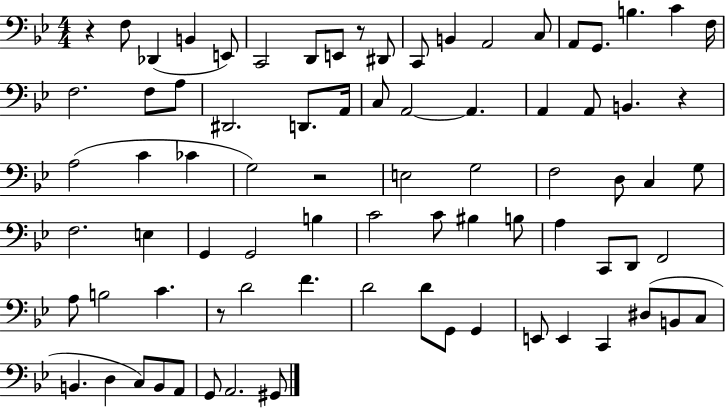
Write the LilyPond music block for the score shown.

{
  \clef bass
  \numericTimeSignature
  \time 4/4
  \key bes \major
  r4 f8 des,4( b,4 e,8) | c,2 d,8 e,8 r8 dis,8 | c,8 b,4 a,2 c8 | a,8 g,8. b4. c'4 f16 | \break f2. f8 a8 | dis,2. d,8. a,16 | c8 a,2~ a,4. | a,4 a,8 b,4. r4 | \break a2( c'4 ces'4 | g2) r2 | e2 g2 | f2 d8 c4 g8 | \break f2. e4 | g,4 g,2 b4 | c'2 c'8 bis4 b8 | a4 c,8 d,8 f,2 | \break a8 b2 c'4. | r8 d'2 f'4. | d'2 d'8 g,8 g,4 | e,8 e,4 c,4 dis8( b,8 c8 | \break b,4. d4 c8) b,8 a,8 | g,8 a,2. gis,8 | \bar "|."
}